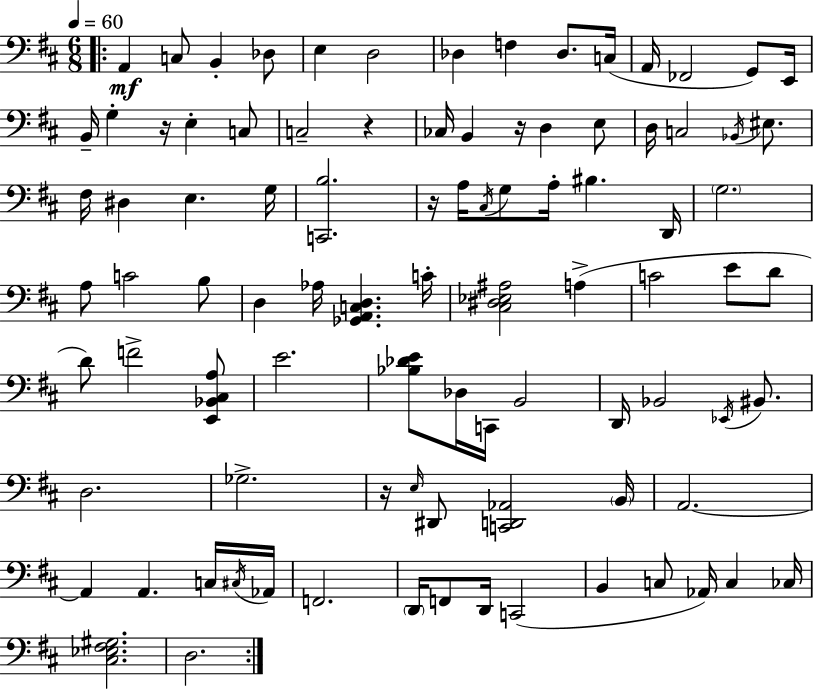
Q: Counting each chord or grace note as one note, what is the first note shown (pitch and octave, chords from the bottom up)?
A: A2